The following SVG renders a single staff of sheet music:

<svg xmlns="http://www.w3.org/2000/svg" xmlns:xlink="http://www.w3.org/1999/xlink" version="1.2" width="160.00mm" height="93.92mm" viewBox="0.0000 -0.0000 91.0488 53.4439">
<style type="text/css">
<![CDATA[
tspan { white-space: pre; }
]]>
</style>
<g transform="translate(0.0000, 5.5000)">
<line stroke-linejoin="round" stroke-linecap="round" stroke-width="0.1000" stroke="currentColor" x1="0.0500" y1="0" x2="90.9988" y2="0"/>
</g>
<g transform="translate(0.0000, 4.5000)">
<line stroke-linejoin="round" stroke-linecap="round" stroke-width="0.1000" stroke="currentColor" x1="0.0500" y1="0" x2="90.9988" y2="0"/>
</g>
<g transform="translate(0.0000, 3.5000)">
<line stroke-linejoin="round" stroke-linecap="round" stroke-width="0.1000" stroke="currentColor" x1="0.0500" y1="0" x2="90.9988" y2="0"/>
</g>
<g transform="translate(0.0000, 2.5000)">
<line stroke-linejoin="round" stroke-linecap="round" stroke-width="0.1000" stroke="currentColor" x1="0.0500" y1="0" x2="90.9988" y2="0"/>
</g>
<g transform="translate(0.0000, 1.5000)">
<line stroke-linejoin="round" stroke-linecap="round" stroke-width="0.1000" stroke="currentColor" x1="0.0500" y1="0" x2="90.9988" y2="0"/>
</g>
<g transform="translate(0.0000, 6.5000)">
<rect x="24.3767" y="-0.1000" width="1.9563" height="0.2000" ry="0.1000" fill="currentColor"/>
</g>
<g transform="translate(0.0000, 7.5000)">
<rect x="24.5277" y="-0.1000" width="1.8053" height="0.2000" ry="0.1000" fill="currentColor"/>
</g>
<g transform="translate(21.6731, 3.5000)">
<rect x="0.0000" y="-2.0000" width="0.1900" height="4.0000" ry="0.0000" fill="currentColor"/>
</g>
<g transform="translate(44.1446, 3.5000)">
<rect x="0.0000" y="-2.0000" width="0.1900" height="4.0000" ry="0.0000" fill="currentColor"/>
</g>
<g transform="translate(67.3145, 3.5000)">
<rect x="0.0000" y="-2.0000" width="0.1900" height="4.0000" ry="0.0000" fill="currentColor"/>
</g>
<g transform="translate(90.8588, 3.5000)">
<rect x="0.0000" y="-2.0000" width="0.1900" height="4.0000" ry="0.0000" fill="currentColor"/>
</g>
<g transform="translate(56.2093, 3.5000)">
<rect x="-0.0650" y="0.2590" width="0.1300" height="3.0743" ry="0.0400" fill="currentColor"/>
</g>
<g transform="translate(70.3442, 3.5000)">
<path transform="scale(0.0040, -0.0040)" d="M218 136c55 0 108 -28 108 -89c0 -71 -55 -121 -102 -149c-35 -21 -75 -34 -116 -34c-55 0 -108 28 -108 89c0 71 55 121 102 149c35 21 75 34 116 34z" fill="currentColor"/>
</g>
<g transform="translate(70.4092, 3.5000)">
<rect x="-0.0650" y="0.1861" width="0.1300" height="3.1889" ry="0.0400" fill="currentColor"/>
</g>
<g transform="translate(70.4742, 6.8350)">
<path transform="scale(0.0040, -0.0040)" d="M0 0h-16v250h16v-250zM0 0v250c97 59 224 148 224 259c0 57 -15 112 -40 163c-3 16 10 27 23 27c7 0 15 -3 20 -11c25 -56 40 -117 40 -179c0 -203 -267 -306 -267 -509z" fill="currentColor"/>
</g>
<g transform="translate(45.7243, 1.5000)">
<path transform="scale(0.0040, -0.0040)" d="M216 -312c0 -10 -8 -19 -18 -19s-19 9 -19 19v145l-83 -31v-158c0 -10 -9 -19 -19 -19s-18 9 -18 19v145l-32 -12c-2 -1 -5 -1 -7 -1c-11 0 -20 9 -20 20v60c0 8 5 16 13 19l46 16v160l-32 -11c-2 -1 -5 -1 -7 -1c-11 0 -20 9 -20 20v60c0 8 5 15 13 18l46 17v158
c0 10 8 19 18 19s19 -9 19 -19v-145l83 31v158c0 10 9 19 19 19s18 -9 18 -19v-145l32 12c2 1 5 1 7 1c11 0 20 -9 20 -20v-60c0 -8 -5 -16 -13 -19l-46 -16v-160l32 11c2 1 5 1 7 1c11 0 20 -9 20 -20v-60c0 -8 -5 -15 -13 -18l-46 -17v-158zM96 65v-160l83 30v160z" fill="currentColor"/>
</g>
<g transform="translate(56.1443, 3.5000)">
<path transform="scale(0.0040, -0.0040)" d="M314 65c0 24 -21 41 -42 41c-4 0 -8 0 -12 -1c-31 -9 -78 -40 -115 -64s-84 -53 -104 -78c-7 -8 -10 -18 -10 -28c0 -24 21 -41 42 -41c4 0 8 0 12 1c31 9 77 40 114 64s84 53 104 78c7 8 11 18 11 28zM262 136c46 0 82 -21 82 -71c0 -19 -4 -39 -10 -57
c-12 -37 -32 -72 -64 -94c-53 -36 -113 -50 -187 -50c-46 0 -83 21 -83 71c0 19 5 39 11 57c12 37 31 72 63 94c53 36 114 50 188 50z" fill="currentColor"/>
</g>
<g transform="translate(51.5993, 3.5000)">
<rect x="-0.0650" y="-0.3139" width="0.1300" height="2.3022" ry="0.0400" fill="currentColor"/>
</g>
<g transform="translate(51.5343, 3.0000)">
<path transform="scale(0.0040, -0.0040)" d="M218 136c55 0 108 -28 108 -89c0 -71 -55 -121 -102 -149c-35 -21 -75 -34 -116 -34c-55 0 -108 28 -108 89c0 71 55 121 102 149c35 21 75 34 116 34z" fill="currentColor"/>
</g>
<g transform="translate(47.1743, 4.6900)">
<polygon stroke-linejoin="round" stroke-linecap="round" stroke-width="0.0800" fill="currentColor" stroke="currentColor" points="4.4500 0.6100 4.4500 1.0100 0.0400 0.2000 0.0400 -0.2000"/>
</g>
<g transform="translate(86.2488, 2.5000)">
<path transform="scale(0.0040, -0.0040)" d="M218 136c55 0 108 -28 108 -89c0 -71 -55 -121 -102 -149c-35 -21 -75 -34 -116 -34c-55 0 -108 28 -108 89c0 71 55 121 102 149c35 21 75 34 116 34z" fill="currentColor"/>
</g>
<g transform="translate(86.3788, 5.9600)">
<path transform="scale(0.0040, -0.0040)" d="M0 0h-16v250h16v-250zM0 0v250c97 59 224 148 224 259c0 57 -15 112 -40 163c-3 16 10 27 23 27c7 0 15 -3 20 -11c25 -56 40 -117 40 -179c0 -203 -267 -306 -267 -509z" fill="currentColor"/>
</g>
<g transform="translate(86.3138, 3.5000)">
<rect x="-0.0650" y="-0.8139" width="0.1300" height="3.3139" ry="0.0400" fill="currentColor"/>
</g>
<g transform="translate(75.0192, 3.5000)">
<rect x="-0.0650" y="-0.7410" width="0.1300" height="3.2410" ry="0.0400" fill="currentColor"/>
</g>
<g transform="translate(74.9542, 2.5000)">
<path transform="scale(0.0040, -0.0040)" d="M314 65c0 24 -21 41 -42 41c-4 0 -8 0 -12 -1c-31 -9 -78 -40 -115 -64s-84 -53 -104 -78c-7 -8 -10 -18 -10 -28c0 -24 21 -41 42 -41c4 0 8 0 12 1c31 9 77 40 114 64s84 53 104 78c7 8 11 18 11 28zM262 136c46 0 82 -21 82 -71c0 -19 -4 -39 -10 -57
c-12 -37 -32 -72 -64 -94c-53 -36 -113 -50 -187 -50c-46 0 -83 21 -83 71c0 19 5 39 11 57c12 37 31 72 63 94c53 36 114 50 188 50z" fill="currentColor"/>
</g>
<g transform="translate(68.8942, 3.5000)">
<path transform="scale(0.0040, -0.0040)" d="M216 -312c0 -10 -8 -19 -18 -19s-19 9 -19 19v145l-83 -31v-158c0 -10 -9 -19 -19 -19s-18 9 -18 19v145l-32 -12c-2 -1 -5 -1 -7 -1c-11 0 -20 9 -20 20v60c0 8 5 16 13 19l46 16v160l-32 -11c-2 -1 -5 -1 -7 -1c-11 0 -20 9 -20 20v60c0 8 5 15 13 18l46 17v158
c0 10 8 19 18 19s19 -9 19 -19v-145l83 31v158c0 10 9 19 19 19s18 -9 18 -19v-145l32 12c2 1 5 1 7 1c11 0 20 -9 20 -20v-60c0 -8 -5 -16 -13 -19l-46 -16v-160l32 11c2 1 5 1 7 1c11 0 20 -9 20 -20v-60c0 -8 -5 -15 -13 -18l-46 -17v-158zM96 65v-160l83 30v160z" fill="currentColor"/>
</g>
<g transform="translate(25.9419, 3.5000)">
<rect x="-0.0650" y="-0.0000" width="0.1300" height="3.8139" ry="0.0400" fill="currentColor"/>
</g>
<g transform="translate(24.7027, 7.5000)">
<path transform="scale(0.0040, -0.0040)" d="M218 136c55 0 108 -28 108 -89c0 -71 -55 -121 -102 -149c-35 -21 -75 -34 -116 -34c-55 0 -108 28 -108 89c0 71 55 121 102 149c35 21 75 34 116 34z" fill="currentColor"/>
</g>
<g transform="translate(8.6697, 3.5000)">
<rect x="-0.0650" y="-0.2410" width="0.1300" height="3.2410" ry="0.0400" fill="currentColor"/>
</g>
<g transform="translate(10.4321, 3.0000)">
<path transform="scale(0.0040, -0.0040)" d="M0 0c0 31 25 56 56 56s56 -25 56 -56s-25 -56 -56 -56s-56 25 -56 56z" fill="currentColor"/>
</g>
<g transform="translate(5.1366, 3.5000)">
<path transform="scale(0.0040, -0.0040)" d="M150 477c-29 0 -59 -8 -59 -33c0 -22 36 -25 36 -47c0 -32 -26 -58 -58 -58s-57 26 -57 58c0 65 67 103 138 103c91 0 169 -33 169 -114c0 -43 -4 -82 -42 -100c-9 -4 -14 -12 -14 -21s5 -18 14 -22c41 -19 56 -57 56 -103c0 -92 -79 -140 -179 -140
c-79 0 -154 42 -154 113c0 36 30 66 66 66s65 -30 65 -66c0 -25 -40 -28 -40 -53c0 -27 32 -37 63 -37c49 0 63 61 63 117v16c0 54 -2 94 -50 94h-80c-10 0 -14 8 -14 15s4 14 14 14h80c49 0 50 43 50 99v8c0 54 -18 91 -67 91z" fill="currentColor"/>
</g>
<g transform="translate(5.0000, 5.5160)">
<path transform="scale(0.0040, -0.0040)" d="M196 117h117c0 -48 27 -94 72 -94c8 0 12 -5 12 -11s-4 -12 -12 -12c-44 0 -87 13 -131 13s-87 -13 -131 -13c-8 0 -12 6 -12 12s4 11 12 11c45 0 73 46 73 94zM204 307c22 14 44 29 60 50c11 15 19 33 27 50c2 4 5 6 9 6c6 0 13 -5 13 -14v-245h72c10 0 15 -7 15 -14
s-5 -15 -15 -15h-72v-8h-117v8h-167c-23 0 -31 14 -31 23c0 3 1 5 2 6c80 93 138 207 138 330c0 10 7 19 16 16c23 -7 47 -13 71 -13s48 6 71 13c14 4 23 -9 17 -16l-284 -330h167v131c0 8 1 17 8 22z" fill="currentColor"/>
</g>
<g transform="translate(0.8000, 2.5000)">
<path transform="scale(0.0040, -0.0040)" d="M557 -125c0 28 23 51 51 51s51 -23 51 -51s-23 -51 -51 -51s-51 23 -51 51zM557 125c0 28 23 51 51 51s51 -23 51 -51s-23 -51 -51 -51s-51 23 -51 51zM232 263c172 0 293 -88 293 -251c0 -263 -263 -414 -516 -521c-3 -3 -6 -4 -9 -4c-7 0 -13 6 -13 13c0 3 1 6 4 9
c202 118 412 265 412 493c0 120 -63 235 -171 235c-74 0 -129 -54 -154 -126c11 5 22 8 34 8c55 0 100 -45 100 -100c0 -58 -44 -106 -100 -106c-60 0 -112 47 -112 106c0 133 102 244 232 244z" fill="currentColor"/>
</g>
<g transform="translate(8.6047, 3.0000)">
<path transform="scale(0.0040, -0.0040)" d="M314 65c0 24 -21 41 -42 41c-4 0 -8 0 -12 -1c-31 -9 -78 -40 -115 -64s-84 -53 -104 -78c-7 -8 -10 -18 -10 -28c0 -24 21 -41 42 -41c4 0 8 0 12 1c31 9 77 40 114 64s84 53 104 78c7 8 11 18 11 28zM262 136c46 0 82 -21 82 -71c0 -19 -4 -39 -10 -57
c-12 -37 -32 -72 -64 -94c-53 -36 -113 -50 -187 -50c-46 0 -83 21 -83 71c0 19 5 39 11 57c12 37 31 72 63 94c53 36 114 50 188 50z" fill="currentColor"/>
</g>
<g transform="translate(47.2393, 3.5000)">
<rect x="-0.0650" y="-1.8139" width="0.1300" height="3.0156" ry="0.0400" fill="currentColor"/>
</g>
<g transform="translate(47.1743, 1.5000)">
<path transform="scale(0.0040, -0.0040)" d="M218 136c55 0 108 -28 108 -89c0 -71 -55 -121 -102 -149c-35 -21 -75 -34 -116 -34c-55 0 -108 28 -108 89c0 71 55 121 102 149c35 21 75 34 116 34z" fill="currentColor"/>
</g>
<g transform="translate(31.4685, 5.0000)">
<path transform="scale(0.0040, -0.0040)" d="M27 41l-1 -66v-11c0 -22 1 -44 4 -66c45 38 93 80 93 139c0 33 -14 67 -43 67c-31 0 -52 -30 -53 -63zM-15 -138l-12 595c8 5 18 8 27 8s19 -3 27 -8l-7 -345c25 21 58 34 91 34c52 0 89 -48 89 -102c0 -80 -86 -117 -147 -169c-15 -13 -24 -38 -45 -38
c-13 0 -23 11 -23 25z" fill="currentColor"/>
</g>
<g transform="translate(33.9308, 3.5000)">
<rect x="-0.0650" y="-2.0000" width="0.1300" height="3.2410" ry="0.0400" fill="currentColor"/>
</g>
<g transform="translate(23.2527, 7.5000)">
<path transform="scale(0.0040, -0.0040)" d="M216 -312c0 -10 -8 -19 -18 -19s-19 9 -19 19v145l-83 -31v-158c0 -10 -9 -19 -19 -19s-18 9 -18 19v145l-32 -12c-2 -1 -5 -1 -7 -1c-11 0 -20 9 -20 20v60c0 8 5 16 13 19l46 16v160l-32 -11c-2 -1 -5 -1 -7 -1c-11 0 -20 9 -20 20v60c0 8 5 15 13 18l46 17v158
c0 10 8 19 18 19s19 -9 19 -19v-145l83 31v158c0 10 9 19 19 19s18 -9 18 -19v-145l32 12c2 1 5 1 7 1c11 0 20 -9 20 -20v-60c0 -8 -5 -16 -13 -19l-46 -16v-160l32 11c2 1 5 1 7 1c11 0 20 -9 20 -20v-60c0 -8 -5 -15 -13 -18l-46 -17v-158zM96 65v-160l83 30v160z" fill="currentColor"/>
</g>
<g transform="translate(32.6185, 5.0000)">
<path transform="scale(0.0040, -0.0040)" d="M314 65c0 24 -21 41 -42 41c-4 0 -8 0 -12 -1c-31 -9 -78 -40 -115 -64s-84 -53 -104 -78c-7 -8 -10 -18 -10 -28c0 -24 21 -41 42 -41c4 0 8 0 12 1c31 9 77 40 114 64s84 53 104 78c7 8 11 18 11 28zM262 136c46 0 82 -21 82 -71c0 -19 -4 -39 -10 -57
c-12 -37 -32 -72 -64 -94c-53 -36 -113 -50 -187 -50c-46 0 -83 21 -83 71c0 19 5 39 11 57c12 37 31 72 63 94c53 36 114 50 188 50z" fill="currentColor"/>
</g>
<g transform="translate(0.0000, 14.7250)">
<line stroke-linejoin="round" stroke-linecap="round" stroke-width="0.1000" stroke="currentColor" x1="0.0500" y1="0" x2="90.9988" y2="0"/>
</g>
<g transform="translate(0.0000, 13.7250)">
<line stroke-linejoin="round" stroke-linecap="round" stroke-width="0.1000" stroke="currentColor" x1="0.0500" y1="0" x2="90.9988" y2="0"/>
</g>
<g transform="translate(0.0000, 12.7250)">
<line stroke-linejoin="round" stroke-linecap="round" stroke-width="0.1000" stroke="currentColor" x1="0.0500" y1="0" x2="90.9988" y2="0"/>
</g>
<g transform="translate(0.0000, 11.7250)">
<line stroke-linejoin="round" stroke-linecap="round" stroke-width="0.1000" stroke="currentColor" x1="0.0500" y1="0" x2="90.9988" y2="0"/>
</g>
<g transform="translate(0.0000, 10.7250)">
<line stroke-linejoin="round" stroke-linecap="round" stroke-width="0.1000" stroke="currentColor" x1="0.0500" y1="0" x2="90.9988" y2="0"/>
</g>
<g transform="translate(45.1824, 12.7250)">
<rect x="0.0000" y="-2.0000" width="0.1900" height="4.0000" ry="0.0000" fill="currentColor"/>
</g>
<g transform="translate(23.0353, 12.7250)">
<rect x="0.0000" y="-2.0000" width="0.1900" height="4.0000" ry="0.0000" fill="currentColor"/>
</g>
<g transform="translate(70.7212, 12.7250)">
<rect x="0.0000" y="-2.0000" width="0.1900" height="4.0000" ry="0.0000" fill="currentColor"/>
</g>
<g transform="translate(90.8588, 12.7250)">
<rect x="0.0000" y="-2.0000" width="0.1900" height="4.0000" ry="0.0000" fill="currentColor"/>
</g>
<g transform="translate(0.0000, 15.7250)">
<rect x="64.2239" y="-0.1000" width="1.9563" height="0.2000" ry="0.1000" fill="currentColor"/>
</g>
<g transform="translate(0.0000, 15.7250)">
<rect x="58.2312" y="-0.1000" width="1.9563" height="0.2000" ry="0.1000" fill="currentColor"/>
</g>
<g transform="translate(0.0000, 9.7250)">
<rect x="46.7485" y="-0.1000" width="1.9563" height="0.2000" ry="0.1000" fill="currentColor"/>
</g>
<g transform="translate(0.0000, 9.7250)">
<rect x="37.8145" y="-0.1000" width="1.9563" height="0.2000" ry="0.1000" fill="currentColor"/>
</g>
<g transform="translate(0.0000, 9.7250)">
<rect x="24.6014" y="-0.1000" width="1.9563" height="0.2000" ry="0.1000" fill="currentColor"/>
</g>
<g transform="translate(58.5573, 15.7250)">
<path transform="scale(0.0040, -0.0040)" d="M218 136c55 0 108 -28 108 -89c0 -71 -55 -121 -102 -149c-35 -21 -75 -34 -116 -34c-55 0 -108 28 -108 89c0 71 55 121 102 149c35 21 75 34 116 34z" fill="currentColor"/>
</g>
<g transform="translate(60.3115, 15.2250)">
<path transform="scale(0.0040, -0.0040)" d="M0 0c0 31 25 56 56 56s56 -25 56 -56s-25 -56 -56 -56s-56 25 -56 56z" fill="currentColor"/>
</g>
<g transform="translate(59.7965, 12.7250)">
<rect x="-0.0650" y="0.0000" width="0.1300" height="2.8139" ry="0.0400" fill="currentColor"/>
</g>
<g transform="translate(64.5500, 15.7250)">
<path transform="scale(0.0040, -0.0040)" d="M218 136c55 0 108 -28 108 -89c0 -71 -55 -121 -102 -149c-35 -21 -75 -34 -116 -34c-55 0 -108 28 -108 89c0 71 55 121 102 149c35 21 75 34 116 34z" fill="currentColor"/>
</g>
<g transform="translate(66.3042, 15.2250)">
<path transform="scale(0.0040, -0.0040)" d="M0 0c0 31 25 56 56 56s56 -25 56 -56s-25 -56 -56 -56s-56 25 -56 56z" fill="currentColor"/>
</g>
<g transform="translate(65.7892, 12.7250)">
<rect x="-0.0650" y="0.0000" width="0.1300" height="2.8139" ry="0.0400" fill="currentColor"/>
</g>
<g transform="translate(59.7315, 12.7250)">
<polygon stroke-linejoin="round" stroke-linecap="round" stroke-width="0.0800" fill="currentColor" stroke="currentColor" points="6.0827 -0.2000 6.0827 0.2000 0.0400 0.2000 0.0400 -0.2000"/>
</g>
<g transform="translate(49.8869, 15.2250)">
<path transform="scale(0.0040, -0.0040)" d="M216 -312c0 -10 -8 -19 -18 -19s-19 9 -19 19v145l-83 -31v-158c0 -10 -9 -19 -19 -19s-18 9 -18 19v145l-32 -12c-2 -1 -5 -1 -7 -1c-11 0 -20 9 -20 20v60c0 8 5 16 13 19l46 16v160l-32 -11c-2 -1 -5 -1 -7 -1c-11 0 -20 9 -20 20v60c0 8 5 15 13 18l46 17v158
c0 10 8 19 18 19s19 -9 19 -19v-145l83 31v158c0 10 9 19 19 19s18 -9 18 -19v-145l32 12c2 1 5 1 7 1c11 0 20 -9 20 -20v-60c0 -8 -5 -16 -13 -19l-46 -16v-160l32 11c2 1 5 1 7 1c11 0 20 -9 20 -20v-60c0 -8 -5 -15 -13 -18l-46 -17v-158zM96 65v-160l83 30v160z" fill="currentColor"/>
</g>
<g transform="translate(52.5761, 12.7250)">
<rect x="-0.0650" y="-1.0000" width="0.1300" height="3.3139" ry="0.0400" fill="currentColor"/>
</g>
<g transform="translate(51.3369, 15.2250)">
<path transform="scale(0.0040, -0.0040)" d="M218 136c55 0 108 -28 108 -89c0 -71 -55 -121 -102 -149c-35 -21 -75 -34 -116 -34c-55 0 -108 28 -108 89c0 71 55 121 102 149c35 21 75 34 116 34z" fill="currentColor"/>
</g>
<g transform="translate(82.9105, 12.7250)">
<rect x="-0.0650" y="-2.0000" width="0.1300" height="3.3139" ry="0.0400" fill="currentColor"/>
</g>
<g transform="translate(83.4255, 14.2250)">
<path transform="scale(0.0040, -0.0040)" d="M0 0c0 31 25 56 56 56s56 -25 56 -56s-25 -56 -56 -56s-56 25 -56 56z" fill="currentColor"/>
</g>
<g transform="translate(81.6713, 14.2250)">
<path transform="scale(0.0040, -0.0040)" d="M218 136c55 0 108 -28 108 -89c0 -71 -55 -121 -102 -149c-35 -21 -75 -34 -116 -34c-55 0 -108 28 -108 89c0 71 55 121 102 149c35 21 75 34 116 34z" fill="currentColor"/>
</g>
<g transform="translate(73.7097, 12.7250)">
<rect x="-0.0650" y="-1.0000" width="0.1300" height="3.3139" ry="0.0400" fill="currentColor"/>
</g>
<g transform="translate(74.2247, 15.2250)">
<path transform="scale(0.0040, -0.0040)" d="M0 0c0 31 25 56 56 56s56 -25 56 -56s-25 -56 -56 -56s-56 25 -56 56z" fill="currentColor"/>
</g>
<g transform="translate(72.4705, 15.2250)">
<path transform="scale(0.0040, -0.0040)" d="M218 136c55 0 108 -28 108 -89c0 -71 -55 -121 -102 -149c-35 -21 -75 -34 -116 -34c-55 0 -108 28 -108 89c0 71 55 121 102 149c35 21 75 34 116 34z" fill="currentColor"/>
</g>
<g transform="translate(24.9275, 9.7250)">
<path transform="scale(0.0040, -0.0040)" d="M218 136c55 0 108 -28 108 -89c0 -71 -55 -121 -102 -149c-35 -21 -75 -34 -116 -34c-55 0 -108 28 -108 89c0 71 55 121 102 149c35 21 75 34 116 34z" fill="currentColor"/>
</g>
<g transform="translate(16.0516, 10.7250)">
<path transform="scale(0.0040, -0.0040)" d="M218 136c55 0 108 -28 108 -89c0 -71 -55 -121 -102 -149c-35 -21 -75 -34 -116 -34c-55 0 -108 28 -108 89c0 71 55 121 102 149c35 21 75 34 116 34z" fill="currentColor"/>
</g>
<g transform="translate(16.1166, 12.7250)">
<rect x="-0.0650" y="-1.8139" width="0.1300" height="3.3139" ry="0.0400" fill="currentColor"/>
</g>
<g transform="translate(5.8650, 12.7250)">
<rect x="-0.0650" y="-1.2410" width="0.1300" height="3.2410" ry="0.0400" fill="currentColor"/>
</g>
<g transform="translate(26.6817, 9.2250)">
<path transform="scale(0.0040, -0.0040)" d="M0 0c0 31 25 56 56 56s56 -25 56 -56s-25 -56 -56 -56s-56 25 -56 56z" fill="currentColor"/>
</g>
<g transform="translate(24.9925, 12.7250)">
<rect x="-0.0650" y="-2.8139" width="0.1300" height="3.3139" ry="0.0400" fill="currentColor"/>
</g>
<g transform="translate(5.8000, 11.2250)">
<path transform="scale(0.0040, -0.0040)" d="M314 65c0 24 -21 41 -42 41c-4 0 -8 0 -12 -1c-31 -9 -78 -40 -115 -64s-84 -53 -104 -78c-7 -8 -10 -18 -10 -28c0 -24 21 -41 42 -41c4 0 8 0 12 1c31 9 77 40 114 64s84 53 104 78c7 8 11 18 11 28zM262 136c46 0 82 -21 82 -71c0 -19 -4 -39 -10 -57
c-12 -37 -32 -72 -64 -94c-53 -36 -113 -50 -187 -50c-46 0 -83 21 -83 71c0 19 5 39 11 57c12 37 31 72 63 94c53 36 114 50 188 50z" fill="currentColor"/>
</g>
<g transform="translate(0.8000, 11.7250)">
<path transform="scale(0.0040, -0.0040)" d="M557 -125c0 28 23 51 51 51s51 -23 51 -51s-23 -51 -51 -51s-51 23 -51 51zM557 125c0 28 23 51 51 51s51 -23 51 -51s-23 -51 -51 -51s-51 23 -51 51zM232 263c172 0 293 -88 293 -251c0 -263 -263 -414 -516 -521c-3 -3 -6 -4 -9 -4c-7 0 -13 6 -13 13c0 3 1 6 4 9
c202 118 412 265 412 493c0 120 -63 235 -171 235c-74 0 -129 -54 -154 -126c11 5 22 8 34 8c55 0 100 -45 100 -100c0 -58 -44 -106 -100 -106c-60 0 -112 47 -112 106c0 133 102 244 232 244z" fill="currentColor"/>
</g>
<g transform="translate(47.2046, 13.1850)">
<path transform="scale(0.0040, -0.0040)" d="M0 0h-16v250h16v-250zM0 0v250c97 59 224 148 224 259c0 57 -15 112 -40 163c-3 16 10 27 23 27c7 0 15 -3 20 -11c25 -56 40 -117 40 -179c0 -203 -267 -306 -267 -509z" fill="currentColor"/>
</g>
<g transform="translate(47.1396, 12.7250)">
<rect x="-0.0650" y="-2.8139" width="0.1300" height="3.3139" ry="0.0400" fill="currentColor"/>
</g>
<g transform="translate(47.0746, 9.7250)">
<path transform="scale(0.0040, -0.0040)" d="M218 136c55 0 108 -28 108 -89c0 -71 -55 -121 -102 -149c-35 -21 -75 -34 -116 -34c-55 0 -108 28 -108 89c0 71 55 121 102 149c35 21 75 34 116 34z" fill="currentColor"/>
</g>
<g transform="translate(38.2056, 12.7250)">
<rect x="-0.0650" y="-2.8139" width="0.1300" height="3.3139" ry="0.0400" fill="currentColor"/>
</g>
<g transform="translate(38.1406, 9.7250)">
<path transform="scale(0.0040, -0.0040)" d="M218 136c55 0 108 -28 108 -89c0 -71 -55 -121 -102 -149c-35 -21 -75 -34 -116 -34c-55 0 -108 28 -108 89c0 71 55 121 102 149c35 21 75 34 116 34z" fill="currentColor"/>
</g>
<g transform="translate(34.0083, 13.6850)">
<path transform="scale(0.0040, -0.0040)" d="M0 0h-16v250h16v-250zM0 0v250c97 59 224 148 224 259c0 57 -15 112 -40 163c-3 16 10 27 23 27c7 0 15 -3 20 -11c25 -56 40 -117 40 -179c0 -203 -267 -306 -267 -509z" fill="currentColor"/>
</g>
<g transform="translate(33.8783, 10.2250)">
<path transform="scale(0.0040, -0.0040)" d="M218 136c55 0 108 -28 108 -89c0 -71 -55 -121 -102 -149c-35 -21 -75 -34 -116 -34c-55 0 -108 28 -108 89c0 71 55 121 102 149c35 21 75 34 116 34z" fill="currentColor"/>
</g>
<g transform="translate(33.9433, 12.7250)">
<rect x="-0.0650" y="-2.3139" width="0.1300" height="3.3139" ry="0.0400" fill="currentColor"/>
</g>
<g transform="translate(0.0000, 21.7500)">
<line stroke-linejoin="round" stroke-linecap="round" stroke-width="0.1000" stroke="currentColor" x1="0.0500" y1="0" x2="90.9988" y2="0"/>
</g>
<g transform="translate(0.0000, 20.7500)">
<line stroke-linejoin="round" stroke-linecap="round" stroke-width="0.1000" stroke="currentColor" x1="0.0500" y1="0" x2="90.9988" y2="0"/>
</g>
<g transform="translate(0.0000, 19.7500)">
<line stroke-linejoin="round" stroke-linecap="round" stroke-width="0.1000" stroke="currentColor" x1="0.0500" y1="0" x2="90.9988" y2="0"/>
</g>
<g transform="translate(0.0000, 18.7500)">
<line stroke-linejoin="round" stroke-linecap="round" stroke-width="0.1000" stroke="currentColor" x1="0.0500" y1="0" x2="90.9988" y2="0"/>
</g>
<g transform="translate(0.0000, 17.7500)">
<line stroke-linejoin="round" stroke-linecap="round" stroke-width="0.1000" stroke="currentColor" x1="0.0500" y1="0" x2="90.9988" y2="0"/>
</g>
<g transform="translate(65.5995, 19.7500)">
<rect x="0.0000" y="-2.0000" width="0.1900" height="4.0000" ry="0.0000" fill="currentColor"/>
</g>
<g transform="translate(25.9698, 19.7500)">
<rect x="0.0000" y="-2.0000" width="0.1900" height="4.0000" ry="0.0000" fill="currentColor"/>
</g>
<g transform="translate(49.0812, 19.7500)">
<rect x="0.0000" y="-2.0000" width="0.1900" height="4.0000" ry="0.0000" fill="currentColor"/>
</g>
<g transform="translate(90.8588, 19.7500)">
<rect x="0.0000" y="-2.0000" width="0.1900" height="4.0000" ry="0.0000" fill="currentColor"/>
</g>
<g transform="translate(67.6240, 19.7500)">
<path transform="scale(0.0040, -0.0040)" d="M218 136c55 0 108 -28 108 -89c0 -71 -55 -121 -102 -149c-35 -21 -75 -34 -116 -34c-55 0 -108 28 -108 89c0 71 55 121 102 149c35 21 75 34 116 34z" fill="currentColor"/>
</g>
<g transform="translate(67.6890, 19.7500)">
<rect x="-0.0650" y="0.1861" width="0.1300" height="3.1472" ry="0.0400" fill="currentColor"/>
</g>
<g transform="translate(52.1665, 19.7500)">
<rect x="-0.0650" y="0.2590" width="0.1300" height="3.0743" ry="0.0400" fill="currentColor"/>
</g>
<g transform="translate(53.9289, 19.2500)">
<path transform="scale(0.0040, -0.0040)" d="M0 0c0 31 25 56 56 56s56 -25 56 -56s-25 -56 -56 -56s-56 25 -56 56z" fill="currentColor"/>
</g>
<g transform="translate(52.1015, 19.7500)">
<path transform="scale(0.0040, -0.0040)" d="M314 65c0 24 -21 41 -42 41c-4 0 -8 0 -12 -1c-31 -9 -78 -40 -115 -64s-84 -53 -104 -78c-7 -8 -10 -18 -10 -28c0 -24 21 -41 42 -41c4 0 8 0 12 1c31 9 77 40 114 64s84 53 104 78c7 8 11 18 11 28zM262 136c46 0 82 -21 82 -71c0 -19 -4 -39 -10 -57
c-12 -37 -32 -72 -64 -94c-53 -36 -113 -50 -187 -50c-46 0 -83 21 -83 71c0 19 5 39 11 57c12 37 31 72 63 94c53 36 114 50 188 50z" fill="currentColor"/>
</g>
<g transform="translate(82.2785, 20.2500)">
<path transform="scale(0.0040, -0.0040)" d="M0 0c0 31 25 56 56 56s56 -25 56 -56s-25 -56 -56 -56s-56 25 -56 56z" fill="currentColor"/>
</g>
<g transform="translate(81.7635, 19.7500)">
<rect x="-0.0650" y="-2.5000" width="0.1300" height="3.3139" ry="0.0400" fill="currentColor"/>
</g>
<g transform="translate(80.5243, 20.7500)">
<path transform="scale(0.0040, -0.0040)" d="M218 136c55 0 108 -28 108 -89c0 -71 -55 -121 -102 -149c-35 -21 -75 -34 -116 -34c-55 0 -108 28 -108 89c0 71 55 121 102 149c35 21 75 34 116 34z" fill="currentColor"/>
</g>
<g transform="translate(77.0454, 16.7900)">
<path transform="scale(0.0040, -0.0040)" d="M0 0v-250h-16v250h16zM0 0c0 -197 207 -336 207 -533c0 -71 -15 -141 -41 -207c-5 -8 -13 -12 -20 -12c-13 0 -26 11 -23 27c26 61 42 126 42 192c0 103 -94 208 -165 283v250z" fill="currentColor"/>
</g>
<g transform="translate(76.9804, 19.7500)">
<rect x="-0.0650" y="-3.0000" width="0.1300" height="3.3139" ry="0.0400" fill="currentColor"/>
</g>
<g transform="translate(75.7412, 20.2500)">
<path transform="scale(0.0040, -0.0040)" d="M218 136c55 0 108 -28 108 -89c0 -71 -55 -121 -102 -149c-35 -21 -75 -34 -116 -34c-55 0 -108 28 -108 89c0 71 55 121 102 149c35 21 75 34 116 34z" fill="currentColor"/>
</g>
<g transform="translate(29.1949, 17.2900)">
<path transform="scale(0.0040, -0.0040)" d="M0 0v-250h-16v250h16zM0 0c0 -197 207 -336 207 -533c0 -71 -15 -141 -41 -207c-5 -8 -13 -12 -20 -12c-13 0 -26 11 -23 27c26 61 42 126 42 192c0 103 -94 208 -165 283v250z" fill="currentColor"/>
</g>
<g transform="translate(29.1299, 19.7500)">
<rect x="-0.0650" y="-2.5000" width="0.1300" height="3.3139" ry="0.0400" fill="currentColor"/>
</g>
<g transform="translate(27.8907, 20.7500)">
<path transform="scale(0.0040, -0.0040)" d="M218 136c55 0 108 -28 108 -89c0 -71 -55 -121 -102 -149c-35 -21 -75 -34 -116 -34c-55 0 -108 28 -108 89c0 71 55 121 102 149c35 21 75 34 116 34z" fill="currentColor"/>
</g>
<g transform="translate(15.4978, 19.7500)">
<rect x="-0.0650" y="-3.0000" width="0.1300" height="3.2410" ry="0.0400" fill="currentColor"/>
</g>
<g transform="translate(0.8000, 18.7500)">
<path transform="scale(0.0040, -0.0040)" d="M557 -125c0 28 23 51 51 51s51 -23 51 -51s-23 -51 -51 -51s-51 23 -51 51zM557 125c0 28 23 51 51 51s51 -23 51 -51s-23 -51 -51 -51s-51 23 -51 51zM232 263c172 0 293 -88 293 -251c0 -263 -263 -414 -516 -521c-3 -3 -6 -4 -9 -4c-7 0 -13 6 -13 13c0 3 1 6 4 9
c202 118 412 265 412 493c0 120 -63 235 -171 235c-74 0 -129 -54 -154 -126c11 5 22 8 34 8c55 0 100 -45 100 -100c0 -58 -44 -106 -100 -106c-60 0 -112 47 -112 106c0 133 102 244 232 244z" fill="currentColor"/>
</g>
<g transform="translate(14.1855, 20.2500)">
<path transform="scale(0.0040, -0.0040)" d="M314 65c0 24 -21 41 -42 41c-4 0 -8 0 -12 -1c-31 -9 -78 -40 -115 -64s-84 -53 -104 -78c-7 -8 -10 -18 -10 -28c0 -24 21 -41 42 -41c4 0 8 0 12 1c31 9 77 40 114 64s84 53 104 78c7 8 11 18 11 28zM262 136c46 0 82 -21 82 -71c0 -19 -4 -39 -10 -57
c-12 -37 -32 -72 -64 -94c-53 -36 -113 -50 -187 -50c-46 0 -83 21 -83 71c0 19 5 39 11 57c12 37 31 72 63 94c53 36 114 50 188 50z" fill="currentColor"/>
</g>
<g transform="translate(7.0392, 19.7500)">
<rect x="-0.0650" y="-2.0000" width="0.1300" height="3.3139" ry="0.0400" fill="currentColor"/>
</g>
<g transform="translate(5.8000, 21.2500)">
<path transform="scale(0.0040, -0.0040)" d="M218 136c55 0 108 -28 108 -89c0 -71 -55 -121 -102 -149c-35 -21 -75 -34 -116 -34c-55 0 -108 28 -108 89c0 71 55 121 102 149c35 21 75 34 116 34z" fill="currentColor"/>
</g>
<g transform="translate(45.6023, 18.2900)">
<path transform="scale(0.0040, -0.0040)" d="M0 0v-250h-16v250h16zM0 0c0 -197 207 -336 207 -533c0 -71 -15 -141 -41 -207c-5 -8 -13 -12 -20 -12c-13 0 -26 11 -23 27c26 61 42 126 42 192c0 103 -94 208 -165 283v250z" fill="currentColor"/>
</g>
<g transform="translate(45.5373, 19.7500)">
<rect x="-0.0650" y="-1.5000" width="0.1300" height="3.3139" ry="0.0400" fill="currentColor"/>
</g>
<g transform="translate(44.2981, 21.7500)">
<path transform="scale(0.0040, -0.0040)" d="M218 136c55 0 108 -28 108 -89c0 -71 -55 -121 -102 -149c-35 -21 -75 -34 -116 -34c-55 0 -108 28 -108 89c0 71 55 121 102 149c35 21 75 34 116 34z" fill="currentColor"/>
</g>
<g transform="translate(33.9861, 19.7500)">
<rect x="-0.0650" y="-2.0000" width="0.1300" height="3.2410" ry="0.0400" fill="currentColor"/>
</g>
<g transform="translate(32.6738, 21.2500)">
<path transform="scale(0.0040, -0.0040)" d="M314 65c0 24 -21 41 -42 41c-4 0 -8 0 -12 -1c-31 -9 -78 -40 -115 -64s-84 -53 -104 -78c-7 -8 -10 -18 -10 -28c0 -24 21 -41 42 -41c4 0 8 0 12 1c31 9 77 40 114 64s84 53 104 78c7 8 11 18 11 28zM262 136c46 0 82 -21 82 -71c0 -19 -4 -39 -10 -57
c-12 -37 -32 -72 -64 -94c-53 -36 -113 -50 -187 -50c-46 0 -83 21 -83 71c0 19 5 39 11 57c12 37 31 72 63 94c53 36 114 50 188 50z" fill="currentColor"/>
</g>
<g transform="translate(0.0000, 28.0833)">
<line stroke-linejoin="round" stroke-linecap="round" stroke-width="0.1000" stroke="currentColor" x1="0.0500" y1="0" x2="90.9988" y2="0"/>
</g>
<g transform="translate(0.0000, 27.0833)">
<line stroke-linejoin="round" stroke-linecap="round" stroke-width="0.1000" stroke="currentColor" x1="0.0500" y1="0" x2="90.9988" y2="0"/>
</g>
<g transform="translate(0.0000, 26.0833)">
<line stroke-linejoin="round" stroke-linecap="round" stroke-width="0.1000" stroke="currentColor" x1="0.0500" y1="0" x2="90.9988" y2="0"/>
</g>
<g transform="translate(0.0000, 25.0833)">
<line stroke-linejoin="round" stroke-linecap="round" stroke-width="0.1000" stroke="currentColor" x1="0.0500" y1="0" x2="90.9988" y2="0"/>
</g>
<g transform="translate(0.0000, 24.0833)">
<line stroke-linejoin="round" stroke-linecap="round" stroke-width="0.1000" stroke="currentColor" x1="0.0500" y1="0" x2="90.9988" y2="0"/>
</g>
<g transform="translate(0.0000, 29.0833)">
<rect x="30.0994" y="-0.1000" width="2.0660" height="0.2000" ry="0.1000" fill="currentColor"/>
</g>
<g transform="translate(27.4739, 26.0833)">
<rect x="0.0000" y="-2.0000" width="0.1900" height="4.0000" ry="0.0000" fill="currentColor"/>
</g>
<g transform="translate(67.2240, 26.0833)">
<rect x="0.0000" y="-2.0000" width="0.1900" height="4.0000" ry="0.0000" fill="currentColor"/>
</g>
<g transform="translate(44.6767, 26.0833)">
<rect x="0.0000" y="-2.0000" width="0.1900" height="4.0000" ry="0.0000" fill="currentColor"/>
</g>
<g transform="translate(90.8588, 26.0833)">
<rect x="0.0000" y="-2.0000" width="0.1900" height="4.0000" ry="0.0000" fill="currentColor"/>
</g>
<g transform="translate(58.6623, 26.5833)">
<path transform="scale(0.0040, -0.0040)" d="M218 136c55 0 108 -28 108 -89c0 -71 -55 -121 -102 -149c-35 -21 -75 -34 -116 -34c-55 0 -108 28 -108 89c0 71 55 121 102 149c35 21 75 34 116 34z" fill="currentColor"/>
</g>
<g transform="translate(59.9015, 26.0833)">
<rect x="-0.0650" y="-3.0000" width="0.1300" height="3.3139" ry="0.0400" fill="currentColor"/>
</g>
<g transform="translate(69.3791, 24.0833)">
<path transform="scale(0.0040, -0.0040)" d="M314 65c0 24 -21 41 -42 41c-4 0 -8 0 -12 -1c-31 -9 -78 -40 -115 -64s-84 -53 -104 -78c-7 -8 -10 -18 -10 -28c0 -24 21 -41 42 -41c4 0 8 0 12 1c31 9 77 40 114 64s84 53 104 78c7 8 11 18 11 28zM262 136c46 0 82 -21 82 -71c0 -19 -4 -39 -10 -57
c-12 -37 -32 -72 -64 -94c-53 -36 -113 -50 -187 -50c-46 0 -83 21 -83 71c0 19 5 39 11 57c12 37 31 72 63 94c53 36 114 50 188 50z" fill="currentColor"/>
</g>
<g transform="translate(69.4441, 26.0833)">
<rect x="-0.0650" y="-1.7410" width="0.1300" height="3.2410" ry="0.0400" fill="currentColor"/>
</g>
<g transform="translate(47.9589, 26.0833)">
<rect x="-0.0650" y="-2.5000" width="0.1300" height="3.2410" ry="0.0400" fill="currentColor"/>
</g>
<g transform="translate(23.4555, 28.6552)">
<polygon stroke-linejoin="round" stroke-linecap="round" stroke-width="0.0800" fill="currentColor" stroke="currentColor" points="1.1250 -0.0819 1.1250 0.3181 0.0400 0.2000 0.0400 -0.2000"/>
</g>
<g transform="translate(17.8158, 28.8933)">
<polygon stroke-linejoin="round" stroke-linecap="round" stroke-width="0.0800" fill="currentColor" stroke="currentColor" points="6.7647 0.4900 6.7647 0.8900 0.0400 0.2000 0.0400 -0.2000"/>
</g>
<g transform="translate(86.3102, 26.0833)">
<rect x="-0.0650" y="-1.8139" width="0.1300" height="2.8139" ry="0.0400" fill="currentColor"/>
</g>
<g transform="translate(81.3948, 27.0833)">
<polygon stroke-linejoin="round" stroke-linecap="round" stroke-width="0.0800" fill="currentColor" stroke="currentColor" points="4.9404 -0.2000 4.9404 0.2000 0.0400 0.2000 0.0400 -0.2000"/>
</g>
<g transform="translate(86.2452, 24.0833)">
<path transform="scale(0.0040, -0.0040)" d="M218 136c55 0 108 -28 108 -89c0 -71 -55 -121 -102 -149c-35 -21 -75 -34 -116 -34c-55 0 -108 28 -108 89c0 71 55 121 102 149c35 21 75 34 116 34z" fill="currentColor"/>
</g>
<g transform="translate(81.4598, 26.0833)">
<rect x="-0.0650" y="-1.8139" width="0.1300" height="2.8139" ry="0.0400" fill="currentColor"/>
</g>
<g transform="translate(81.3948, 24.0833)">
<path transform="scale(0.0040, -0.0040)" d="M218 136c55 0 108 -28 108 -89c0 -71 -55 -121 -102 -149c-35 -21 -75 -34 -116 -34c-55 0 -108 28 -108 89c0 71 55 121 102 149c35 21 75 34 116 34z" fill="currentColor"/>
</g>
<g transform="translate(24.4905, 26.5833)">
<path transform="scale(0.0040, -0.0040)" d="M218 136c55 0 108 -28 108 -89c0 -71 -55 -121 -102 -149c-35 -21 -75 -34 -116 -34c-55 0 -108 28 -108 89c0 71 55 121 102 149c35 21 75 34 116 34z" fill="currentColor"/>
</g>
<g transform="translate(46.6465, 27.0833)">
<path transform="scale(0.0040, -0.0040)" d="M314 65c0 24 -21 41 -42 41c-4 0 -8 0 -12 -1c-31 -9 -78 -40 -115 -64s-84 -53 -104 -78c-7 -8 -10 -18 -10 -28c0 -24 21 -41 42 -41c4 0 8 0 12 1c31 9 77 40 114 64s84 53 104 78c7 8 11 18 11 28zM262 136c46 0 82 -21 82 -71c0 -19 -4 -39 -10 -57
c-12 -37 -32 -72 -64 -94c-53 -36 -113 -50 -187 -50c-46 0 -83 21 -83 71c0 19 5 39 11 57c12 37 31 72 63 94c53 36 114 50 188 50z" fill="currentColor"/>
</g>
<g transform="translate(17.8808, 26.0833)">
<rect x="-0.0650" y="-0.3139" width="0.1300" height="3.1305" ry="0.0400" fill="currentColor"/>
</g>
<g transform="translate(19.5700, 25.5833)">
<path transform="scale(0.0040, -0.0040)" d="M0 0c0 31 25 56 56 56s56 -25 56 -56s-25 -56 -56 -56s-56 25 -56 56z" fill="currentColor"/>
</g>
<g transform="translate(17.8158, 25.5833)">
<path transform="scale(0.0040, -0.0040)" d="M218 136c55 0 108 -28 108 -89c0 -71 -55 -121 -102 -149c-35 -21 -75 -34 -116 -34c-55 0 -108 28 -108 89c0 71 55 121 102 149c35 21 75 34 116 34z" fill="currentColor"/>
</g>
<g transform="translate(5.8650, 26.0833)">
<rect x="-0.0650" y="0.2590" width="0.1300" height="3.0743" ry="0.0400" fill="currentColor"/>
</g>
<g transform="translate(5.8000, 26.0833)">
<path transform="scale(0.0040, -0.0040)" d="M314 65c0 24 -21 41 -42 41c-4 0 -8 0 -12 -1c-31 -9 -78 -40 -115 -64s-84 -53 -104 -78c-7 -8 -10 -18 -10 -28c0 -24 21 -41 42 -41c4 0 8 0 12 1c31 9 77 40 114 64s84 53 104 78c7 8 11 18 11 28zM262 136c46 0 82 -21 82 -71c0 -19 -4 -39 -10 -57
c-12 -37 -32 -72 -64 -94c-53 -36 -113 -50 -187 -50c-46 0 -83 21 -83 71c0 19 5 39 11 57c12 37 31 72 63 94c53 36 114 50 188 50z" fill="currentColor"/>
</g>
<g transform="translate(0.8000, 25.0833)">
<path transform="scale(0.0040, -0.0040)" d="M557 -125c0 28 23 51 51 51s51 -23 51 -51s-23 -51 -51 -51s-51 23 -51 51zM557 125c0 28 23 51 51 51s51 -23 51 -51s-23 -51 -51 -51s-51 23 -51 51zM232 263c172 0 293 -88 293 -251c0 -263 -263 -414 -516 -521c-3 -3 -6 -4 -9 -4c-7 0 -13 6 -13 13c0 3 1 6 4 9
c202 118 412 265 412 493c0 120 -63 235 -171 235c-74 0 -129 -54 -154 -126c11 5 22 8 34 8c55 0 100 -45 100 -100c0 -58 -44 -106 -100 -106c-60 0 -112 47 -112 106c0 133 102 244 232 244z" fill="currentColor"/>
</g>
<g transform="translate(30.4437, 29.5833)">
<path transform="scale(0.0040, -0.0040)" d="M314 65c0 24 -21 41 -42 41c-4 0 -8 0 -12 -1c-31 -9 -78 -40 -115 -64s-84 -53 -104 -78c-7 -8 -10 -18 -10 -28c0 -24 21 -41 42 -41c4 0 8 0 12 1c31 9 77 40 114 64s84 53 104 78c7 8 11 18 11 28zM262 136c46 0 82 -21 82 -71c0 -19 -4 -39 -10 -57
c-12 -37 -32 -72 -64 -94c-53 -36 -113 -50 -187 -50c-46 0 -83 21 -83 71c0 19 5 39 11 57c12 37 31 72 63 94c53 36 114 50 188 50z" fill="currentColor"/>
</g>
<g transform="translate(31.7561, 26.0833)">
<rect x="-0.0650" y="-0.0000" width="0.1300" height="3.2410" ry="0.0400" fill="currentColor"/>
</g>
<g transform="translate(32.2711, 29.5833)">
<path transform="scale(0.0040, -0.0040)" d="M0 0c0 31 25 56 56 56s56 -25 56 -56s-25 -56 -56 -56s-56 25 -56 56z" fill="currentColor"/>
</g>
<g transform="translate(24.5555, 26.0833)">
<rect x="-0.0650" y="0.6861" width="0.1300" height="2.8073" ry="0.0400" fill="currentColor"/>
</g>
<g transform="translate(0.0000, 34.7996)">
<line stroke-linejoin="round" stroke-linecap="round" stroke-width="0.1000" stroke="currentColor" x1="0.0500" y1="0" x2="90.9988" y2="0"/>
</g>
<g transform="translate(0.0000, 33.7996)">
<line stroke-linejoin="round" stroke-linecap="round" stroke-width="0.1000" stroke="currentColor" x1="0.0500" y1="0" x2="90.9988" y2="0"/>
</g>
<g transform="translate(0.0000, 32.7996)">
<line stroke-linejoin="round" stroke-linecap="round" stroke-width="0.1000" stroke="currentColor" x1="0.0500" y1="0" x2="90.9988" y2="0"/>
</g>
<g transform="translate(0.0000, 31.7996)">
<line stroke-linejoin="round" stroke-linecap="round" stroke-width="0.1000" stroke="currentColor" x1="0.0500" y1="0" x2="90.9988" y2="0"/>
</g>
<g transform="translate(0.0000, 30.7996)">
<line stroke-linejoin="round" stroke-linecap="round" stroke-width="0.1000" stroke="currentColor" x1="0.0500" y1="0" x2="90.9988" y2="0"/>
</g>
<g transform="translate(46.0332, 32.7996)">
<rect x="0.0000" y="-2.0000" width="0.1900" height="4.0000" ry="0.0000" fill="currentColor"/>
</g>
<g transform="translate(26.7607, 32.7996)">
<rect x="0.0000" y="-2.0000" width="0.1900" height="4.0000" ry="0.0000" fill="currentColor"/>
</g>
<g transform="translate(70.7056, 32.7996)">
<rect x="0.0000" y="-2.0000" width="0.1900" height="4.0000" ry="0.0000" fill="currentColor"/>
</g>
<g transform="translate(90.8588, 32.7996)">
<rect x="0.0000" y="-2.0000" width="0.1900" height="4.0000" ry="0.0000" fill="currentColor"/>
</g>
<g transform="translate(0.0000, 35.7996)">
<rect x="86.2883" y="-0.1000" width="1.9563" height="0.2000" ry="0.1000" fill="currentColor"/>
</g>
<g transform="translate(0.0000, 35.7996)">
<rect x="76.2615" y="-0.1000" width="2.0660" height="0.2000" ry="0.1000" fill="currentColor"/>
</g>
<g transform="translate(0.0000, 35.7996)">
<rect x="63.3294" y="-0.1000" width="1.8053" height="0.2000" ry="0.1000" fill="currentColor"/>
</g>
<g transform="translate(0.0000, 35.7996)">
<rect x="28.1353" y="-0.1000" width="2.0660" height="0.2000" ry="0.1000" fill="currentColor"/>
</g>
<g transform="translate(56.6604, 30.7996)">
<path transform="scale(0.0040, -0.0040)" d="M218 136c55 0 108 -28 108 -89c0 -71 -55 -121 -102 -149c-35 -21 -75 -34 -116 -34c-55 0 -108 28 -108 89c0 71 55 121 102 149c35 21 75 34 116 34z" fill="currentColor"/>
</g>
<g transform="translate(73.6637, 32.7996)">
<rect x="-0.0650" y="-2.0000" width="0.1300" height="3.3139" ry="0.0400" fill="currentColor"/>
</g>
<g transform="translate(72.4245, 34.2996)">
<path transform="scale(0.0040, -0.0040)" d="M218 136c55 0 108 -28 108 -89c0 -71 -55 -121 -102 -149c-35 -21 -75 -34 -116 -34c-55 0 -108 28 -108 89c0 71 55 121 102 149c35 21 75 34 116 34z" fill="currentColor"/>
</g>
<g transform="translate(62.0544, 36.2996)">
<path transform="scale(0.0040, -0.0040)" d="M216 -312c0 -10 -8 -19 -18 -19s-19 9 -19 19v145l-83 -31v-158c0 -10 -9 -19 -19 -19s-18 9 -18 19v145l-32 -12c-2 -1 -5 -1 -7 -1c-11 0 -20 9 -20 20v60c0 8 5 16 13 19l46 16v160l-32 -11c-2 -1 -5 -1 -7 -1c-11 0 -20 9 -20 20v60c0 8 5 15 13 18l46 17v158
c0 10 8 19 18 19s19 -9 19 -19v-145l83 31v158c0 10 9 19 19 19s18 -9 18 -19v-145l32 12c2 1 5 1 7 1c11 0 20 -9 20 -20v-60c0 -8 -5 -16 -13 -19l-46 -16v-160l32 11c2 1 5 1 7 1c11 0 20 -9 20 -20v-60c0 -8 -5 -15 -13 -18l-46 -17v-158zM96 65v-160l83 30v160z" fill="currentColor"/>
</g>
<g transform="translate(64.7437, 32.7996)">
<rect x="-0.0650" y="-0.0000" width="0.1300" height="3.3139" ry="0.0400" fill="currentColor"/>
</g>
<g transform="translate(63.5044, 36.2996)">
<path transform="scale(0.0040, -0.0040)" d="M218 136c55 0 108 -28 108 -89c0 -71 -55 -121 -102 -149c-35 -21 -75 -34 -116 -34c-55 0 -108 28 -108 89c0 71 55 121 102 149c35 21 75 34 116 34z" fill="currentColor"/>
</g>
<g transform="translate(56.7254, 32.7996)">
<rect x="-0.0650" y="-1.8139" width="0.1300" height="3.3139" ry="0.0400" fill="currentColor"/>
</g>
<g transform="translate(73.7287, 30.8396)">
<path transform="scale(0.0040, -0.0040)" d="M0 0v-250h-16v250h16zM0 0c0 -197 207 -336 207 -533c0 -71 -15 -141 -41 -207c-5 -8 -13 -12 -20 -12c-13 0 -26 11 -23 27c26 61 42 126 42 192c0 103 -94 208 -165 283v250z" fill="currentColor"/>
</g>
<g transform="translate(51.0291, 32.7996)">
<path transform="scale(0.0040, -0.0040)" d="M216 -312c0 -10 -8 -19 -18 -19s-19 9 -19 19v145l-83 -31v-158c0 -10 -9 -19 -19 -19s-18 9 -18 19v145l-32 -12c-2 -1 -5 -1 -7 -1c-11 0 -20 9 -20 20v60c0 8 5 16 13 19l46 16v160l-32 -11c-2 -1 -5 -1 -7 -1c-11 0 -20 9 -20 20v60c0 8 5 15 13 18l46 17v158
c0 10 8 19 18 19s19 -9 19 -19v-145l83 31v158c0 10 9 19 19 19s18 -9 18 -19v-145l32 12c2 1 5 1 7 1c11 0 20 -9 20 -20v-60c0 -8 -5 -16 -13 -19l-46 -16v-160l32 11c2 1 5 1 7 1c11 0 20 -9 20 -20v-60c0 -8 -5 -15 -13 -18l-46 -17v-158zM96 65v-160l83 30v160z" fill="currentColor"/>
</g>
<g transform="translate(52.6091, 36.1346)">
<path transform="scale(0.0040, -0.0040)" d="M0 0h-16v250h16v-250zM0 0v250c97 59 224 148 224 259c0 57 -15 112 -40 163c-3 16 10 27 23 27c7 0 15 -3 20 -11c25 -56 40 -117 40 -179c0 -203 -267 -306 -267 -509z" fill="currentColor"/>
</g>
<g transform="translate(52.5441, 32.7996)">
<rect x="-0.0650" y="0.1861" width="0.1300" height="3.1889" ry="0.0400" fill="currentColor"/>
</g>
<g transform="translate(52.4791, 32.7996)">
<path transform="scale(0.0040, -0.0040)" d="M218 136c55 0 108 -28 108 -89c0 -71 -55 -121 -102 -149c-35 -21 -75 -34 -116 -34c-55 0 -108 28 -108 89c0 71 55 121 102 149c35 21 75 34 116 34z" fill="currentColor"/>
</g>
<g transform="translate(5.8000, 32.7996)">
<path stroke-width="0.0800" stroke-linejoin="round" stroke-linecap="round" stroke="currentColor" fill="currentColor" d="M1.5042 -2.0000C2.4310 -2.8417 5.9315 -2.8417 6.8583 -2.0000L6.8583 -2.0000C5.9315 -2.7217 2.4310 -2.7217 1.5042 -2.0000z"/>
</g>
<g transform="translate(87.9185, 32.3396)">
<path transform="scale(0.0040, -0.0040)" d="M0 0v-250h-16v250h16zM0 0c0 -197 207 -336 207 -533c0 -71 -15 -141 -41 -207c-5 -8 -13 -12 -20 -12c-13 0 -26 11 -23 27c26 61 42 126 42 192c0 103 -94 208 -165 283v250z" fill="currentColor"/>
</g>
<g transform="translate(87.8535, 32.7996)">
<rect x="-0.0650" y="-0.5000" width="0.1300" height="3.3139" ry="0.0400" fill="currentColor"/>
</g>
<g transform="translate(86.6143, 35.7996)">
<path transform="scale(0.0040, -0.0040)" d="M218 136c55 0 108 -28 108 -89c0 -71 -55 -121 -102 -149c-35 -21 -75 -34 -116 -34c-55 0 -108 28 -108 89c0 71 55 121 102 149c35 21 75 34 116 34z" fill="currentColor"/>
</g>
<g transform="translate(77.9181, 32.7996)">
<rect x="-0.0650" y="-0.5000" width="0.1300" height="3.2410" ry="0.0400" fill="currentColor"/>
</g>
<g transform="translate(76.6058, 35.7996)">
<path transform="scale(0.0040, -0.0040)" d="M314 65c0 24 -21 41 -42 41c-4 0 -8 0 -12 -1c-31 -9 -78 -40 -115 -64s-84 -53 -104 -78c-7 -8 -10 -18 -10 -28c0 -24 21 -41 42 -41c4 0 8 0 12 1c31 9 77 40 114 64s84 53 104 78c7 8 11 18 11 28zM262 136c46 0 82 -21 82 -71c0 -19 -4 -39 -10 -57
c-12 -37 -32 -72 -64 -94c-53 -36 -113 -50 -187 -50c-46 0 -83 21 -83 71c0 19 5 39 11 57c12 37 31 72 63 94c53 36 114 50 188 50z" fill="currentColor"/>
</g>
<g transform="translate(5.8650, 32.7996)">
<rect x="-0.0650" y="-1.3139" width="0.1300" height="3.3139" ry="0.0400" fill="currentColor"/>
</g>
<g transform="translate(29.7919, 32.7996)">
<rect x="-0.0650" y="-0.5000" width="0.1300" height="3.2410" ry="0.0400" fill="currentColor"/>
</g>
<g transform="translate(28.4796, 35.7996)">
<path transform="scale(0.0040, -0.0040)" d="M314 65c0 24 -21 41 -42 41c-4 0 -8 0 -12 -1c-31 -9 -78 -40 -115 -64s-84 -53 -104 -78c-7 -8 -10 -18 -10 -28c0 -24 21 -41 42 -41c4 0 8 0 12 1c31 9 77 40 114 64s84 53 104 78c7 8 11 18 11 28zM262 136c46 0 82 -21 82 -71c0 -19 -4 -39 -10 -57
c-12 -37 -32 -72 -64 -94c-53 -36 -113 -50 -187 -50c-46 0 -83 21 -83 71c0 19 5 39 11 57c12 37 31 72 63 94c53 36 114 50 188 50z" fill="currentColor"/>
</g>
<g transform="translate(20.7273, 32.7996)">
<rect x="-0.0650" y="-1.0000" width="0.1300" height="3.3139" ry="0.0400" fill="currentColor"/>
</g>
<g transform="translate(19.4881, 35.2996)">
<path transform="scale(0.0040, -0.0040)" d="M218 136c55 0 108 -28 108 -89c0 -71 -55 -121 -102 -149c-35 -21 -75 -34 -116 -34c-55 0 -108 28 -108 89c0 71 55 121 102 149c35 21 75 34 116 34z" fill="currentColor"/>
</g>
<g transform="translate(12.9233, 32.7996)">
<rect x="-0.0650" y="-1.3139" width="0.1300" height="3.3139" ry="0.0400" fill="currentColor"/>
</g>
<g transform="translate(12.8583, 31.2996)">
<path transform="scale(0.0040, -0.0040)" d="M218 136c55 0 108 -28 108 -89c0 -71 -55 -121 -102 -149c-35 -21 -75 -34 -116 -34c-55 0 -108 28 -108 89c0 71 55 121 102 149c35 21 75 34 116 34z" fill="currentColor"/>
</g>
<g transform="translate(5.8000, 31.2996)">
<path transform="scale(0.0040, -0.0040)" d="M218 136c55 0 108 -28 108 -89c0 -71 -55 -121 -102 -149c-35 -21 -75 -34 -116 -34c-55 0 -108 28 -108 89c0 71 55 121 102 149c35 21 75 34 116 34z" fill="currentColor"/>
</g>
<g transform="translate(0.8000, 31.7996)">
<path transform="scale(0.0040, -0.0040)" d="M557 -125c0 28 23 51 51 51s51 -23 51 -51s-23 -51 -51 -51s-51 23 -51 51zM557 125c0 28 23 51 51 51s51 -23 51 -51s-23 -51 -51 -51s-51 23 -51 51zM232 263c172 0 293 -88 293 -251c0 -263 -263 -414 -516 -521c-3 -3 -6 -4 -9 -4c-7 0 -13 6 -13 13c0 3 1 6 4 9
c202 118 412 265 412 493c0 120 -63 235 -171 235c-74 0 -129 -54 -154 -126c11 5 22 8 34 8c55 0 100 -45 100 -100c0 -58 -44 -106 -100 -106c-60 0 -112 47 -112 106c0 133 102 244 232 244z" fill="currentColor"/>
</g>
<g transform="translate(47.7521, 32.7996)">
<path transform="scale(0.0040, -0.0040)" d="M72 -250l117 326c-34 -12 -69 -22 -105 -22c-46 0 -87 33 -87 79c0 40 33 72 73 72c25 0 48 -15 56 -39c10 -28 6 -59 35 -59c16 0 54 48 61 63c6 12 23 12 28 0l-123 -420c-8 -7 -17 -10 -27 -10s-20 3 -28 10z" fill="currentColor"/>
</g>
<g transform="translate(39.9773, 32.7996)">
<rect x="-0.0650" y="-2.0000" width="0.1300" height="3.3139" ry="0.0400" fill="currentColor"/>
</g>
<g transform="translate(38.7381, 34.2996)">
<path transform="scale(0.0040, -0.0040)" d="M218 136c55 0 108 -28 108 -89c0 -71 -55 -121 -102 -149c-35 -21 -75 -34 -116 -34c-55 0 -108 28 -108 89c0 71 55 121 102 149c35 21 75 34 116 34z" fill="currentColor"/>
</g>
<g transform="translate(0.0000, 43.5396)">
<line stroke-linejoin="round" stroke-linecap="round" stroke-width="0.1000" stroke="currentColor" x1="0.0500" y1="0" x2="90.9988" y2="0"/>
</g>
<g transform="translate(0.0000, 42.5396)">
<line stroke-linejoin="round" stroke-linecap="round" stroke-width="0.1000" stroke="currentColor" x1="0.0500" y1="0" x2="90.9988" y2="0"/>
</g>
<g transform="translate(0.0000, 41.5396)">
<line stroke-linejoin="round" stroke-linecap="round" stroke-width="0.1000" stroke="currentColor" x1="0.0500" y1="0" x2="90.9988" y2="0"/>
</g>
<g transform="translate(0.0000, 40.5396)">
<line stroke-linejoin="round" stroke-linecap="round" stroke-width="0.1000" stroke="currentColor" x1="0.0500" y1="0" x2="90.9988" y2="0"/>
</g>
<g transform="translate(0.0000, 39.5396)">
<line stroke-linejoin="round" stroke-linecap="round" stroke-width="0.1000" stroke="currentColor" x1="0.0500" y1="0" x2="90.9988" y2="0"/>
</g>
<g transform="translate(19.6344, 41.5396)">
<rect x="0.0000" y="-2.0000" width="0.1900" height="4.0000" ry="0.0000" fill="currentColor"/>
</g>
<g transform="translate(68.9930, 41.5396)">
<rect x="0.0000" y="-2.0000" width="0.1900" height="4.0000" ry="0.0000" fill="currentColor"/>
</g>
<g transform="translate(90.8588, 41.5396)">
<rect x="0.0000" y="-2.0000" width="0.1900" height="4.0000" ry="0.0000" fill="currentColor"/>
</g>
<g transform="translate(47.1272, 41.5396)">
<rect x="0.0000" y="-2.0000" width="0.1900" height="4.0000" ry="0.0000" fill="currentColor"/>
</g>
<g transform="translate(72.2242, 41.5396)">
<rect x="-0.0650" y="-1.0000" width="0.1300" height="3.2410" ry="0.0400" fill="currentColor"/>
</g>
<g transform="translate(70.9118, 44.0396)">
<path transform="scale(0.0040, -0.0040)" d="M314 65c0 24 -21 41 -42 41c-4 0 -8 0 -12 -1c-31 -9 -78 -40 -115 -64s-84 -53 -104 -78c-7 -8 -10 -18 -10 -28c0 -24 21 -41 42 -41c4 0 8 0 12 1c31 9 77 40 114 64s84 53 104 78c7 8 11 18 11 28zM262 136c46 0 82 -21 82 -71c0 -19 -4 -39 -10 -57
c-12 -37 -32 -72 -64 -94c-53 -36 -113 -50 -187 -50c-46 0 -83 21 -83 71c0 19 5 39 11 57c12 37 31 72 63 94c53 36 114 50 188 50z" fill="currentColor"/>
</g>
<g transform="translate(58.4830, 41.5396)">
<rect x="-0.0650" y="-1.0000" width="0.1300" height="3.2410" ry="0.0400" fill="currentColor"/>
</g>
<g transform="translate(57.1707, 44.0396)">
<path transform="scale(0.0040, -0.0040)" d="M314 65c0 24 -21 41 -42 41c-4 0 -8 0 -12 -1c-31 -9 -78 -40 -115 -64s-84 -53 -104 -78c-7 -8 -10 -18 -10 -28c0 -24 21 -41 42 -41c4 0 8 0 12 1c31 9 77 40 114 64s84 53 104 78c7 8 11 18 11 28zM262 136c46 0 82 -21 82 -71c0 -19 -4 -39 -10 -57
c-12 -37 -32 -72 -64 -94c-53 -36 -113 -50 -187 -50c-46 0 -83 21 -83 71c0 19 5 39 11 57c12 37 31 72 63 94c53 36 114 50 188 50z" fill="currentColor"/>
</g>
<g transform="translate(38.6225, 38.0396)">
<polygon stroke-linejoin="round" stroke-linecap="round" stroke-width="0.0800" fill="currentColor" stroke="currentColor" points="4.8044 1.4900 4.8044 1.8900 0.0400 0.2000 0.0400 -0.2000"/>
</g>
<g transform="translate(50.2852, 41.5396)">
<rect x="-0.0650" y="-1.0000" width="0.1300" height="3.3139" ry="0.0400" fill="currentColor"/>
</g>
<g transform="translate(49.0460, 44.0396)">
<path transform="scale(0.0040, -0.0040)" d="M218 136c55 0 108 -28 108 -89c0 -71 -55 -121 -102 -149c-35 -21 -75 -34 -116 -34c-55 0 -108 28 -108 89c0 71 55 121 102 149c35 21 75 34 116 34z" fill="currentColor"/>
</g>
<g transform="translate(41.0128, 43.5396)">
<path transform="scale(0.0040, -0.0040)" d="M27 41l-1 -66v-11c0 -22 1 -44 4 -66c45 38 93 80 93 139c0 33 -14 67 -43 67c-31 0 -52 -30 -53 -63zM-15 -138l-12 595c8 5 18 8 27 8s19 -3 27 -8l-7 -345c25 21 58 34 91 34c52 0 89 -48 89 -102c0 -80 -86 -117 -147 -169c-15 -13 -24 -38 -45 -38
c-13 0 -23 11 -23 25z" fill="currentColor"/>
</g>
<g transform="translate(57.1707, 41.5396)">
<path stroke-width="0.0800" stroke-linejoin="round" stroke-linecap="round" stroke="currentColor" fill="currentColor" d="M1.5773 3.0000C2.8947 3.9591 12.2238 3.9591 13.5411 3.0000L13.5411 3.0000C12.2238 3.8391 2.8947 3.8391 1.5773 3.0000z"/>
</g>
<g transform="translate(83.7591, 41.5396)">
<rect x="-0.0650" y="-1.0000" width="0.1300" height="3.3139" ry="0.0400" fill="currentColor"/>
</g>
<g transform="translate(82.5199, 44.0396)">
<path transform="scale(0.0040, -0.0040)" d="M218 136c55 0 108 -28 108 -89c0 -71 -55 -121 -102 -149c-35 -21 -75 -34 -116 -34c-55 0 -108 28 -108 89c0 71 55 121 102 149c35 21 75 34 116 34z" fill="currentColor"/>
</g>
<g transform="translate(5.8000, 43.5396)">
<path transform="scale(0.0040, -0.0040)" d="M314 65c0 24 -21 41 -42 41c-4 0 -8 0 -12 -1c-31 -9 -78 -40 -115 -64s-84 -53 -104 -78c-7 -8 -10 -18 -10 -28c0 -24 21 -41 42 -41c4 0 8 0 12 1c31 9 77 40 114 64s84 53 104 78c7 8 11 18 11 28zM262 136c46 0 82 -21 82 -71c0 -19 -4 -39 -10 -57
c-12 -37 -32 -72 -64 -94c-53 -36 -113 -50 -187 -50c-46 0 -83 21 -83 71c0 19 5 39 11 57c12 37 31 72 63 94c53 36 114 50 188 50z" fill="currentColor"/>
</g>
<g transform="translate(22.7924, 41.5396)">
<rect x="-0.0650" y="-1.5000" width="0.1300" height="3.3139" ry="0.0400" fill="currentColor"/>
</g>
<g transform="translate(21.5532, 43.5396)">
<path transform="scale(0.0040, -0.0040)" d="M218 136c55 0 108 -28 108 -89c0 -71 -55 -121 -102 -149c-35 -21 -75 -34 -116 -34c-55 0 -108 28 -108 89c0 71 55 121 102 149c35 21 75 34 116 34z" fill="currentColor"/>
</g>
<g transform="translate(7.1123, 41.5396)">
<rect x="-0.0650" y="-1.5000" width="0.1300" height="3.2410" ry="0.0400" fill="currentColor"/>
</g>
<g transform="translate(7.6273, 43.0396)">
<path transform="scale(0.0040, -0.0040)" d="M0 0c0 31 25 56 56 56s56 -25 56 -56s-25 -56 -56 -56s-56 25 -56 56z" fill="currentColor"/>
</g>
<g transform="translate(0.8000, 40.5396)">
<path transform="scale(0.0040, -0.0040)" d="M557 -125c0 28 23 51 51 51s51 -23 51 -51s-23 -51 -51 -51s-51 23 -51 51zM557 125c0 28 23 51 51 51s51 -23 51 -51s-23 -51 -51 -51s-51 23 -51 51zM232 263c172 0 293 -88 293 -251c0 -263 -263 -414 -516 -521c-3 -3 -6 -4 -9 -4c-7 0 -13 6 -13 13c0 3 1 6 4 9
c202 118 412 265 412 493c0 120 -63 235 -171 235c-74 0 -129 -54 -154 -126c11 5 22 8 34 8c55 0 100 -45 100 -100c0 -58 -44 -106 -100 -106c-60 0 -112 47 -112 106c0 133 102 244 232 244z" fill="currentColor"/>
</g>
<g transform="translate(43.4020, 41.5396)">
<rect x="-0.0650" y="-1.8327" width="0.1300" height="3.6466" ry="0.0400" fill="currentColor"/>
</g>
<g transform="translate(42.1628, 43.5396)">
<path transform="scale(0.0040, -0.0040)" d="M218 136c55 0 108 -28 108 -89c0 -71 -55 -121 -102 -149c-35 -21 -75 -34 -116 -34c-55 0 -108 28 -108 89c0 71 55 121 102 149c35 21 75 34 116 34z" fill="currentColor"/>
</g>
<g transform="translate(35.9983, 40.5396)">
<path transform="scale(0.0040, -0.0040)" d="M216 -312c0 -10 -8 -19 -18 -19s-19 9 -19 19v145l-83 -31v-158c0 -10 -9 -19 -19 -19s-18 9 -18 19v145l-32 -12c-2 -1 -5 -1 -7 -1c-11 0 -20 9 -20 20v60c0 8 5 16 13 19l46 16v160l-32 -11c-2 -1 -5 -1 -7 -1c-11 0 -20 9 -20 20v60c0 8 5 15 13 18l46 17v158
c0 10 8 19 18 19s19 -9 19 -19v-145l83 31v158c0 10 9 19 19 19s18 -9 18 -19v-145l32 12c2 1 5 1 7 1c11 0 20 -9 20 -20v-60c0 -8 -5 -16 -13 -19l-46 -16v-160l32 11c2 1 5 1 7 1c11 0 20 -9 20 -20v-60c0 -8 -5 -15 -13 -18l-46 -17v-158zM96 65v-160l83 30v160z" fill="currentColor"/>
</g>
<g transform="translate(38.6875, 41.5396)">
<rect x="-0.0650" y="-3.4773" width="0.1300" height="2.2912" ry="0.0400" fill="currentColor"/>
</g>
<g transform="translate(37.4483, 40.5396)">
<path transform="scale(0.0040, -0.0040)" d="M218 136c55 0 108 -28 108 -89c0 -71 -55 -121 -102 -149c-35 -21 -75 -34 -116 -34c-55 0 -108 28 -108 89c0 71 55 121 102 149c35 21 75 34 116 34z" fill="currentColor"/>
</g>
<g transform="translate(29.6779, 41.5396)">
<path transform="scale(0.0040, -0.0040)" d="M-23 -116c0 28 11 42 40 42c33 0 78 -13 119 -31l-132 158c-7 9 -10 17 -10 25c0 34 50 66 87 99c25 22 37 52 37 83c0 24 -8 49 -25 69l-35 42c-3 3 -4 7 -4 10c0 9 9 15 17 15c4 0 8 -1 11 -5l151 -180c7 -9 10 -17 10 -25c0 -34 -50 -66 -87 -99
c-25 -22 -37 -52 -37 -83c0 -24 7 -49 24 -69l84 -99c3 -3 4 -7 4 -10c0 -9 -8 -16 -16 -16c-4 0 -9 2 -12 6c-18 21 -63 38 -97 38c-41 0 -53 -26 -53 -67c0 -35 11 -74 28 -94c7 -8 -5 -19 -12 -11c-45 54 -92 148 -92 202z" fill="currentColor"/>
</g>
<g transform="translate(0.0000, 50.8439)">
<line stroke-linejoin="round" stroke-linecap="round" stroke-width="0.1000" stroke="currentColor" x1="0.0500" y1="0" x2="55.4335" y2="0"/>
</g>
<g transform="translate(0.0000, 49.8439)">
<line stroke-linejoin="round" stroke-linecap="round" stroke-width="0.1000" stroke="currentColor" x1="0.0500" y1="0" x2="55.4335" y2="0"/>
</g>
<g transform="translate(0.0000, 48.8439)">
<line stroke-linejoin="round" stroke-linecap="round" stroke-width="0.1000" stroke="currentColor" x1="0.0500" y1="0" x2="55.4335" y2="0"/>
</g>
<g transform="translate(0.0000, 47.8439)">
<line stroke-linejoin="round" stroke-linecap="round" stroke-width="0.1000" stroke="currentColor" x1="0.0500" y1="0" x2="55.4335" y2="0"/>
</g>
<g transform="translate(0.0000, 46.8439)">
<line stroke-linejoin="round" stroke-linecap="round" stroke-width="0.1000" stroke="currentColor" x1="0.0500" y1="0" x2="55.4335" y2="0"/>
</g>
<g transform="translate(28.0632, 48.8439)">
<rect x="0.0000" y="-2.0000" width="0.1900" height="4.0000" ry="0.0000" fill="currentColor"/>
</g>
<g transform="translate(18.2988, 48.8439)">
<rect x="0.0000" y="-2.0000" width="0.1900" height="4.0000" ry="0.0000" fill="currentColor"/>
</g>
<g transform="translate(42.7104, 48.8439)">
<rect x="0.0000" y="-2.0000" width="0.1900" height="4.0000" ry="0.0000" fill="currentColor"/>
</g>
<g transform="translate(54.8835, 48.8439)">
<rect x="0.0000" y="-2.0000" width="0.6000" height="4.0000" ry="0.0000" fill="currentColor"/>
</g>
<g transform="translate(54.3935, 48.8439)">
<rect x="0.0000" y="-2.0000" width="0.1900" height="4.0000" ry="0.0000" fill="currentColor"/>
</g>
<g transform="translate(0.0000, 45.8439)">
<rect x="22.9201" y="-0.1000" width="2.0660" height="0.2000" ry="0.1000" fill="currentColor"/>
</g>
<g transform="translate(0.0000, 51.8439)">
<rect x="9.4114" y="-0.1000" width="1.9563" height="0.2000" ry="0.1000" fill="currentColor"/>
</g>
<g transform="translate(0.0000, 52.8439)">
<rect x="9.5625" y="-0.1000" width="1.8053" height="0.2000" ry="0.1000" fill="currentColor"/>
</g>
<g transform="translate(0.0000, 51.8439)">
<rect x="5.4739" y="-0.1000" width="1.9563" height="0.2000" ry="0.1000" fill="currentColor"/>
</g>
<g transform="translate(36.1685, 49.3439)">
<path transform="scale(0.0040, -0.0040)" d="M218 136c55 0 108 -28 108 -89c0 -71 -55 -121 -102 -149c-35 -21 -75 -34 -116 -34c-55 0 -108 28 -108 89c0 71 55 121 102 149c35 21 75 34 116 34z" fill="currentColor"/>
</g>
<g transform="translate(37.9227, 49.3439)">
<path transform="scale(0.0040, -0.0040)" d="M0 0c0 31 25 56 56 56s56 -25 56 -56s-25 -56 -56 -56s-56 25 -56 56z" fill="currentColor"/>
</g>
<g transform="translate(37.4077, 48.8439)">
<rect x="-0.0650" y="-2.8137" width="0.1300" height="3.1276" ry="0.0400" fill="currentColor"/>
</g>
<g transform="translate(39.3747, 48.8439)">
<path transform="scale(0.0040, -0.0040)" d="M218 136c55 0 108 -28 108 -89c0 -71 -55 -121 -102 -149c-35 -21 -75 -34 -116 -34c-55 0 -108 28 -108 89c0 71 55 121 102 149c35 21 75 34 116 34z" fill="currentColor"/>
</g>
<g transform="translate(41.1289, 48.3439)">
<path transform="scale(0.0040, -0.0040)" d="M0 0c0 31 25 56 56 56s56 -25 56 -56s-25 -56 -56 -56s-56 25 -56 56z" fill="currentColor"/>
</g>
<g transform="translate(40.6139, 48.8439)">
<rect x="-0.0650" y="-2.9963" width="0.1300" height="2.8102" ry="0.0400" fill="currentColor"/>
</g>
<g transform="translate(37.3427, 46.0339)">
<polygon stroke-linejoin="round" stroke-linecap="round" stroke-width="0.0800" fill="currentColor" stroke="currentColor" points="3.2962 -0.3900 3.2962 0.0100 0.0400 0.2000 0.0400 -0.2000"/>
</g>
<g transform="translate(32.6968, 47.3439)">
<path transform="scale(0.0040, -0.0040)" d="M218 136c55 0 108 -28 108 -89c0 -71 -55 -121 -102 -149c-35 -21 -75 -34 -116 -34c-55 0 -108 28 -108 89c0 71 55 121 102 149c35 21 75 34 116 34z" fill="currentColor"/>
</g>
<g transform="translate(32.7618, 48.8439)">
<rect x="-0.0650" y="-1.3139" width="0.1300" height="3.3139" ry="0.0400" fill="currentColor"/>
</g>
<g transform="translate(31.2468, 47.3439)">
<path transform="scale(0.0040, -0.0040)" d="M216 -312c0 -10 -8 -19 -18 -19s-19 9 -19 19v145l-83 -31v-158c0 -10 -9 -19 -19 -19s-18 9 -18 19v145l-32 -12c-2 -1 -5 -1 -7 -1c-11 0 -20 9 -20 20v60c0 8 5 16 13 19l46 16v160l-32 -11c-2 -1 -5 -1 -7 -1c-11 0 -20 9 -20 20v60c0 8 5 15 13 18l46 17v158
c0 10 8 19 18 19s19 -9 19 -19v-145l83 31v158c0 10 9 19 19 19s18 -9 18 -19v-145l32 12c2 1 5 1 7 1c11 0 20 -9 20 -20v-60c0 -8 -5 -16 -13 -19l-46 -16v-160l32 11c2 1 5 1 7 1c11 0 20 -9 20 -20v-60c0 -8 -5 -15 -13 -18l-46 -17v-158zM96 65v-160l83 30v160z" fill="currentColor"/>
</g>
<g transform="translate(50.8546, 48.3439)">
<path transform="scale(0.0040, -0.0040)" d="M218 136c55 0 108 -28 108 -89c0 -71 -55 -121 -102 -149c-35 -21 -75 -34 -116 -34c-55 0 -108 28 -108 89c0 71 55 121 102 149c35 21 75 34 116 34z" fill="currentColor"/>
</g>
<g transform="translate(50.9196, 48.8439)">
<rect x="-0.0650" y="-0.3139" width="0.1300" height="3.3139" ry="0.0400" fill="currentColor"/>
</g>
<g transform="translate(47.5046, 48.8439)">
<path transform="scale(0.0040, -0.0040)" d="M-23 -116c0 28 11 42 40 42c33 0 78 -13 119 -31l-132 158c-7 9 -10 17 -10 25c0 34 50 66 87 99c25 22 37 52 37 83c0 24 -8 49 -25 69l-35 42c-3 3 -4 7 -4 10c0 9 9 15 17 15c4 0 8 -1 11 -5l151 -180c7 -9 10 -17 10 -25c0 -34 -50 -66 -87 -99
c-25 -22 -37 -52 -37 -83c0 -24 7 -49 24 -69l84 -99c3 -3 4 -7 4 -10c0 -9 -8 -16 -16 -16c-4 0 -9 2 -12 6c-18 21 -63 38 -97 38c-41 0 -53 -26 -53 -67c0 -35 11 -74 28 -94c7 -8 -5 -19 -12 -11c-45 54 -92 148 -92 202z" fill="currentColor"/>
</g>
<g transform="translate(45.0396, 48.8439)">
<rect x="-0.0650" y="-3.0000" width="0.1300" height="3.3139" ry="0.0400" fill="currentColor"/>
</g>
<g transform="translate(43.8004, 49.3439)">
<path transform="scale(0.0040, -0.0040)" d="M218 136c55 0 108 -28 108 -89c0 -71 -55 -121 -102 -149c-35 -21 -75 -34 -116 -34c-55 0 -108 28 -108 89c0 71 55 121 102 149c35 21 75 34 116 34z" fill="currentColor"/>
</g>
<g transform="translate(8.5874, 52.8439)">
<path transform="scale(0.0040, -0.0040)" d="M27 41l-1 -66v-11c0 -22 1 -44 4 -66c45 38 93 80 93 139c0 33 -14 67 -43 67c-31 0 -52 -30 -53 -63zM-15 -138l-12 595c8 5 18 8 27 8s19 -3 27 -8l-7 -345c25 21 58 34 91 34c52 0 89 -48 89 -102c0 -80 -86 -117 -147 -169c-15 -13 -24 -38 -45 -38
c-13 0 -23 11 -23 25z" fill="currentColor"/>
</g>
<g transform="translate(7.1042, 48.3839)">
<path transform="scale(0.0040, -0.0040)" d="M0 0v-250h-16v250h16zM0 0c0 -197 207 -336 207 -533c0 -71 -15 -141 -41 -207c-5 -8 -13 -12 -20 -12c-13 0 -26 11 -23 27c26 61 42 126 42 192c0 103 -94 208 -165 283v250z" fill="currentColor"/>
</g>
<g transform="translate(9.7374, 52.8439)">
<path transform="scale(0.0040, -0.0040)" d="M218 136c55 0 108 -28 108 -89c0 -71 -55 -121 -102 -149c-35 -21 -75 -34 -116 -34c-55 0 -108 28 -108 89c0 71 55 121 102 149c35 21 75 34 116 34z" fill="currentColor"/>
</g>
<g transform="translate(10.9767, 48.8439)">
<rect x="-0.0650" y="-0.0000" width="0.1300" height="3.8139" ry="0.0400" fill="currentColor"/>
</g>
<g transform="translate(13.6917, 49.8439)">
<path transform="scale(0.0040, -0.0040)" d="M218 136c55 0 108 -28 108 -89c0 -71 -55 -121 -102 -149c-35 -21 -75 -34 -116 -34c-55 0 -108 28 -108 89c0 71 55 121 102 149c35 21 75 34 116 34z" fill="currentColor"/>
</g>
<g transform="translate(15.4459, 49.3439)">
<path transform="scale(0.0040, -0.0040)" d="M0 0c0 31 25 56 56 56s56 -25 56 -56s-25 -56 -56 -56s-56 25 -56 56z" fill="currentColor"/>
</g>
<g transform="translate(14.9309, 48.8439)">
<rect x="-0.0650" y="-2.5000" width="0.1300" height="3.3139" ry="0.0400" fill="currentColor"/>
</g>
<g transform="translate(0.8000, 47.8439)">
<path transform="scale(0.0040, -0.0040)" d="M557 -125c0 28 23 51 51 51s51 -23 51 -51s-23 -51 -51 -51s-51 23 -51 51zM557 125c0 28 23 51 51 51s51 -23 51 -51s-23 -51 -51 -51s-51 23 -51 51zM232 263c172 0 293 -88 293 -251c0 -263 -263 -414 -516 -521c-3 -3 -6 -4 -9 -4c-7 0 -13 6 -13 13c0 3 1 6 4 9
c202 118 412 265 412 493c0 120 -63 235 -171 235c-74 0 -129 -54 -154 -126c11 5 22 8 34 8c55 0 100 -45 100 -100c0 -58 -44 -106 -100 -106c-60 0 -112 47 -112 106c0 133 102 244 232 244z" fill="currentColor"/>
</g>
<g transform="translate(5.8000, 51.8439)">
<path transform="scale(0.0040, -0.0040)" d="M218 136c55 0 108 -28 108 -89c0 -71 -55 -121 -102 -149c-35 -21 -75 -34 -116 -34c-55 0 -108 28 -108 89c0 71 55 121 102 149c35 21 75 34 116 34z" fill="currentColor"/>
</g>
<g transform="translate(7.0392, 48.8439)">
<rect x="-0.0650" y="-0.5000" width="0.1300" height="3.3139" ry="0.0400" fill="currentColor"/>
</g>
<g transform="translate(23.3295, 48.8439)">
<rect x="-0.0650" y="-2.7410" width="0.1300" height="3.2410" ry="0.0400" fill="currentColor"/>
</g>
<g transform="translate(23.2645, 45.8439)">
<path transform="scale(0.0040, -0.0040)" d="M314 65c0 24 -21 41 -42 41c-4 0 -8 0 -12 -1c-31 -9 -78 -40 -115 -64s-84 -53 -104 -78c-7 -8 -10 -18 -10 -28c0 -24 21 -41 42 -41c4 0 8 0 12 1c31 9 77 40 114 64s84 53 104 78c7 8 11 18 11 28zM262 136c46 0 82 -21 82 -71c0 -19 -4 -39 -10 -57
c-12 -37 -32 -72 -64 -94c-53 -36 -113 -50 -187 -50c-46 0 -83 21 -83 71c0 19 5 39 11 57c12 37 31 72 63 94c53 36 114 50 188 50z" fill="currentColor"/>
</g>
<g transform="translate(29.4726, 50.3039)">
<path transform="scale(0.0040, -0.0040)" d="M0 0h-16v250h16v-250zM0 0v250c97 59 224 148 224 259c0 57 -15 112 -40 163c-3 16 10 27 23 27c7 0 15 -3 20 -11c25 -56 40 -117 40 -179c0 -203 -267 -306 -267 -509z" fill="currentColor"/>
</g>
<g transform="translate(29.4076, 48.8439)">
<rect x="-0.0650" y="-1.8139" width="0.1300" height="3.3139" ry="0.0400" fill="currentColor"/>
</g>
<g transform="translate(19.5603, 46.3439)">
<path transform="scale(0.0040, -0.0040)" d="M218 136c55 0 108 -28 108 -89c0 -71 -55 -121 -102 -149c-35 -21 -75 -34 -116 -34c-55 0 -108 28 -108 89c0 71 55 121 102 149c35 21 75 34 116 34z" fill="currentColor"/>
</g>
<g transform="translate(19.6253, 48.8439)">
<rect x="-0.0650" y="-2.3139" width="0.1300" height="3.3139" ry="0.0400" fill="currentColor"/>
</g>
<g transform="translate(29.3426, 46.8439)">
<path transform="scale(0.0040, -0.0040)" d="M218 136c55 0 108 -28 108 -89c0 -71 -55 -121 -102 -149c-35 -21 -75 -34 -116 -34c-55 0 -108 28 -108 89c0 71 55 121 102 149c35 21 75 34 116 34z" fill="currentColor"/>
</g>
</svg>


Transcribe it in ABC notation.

X:1
T:
M:3/4
L:1/8
K:C clef=bass
E,6 | ^C,,2 _A,,4 | ^A, E, D,4 | ^D, F,4 F, |
G,4 A,2 | C3 B, C2 | C ^F,,2 E,,3/2 E,,3/2 | F,,3 A,,3 |
A,,2 C,4 | B,, A,,4 G,, | D,6 | D,2 C, B,,3 |
D,4 E,3/2 C,/2 | D,,6 | B,,4 C,2 | A,4 A, A, |
G,2- G,2 F,,2 | E,,4 A,,2 | z ^D, A,2 ^D,,2 | A,, E,,4 E,, |
G,,6 | G,,2 z2 ^F, _G,, | F,,2 F,,4- | F,,4 F,,2 |
E,, _C,,2 B,,3 | B,2 C4 | A, ^G,2 C,3/2 D,3/2 | C,2 z2 E,2 |]